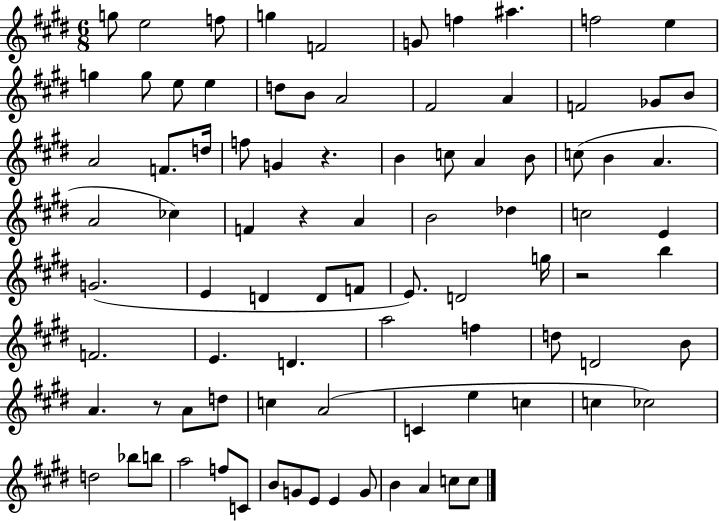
G5/e E5/h F5/e G5/q F4/h G4/e F5/q A#5/q. F5/h E5/q G5/q G5/e E5/e E5/q D5/e B4/e A4/h F#4/h A4/q F4/h Gb4/e B4/e A4/h F4/e. D5/s F5/e G4/q R/q. B4/q C5/e A4/q B4/e C5/e B4/q A4/q. A4/h Cb5/q F4/q R/q A4/q B4/h Db5/q C5/h E4/q G4/h. E4/q D4/q D4/e F4/e E4/e. D4/h G5/s R/h B5/q F4/h. E4/q. D4/q. A5/h F5/q D5/e D4/h B4/e A4/q. R/e A4/e D5/e C5/q A4/h C4/q E5/q C5/q C5/q Cb5/h D5/h Bb5/e B5/e A5/h F5/e C4/e B4/e G4/e E4/e E4/q G4/e B4/q A4/q C5/e C5/e